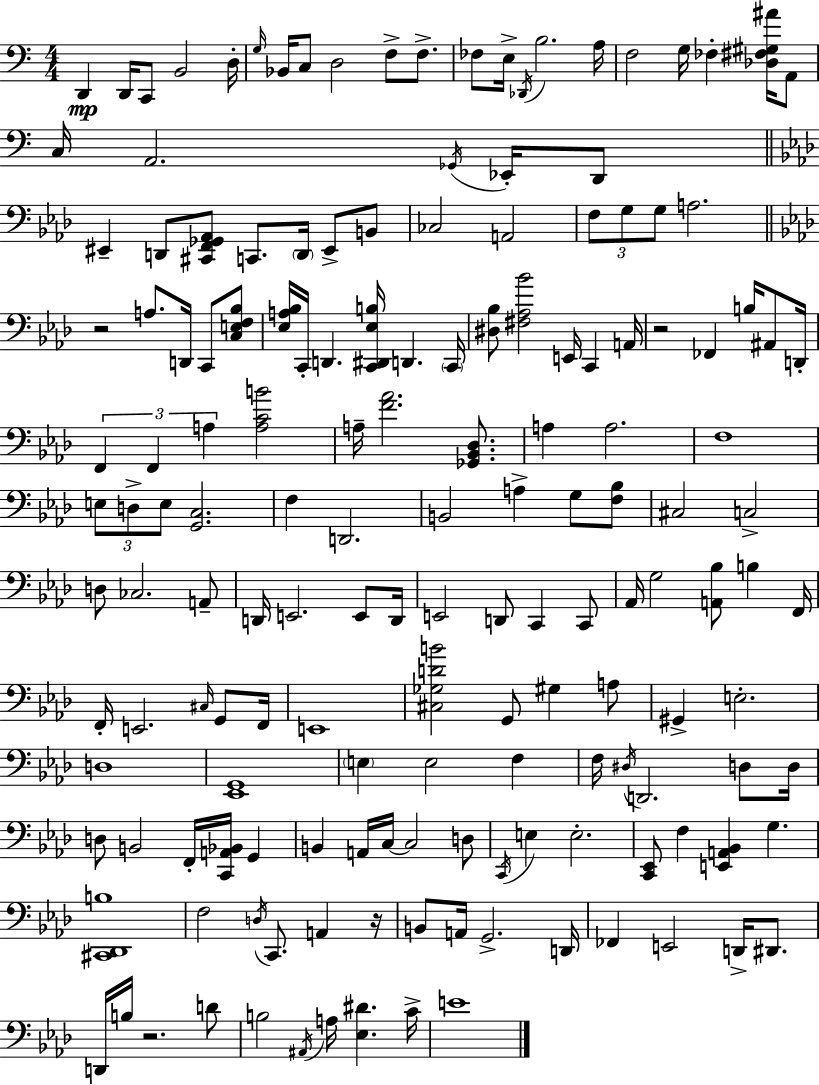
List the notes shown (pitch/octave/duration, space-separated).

D2/q D2/s C2/e B2/h D3/s {G3/s} Bb2/s C3/e D3/h F3/e F3/e. Fb3/e E3/s {Db2/s} B3/h. A3/s F3/h G3/s Fb3/q [Db3,F#3,G#3,A#4]/s A2/e C3/s A2/h. {Gb2/s} Eb2/s D2/e E#2/q D2/e [C#2,F2,Gb2,Ab2]/e C2/e. D2/s E#2/e B2/e Cb3/h A2/h 3(F3/e G3/e G3/e) A3/h. R/h A3/e. D2/s C2/e [C3,E3,F3,Bb3]/e [Eb3,A3,Bb3]/s C2/s D2/q. [C2,D#2,Eb3,B3]/s D2/q. C2/s [D#3,Bb3]/e [F#3,Ab3,Bb4]/h E2/s C2/q A2/s R/h Fb2/q B3/s A#2/e D2/s 3(F2/q F2/q A3/q) [A3,C4,B4]/h A3/s [F4,Ab4]/h. [Gb2,Bb2,Db3]/e. A3/q A3/h. F3/w 3(E3/e D3/e E3/e) [G2,C3]/h. F3/q D2/h. B2/h A3/q G3/e [F3,Bb3]/e C#3/h C3/h D3/e Cb3/h. A2/e D2/s E2/h. E2/e D2/s E2/h D2/e C2/q C2/e Ab2/s G3/h [A2,Bb3]/e B3/q F2/s F2/s E2/h. {C#3/s} G2/e F2/s E2/w [C#3,Gb3,D4,B4]/h G2/e G#3/q A3/e G#2/q E3/h. D3/w [Eb2,G2]/w E3/q E3/h F3/q F3/s {D#3/s} D2/h. D3/e D3/s D3/e B2/h F2/s [C2,A2,Bb2]/s G2/q B2/q A2/s C3/s C3/h D3/e {C2/s} E3/q E3/h. [C2,Eb2]/e F3/q [E2,A2,Bb2]/q G3/q. [C#2,Db2,B3]/w F3/h {D3/s} C2/e. A2/q R/s B2/e A2/s G2/h. D2/s Fb2/q E2/h D2/s D#2/e. D2/s B3/s R/h. D4/e B3/h {A#2/s} A3/s [Eb3,D#4]/q. C4/s E4/w